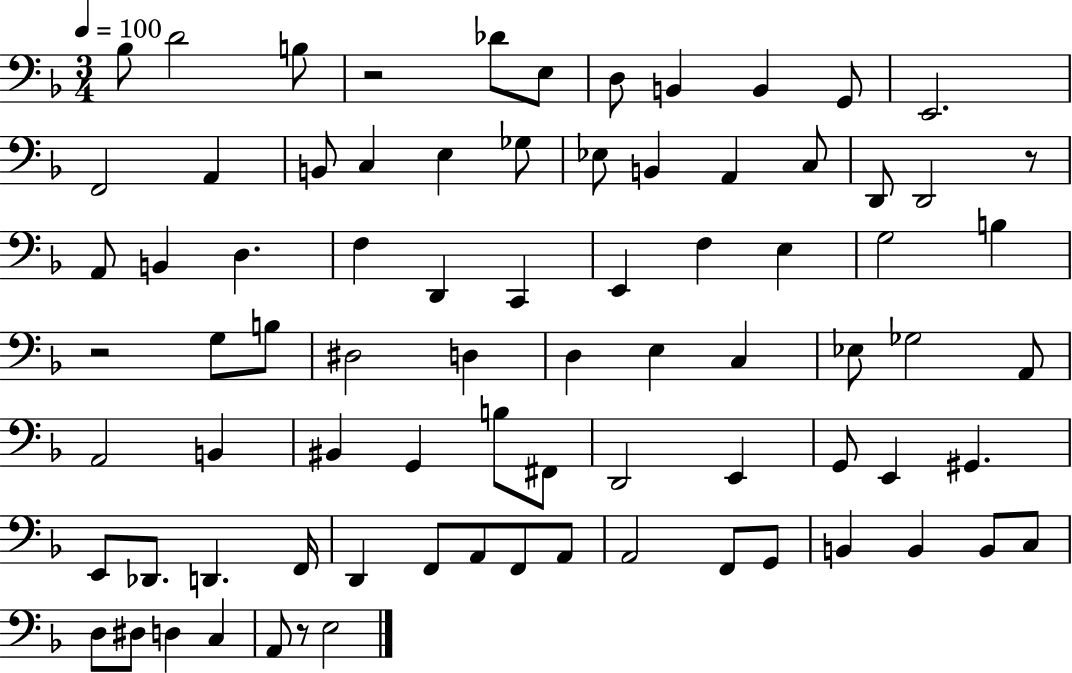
{
  \clef bass
  \numericTimeSignature
  \time 3/4
  \key f \major
  \tempo 4 = 100
  bes8 d'2 b8 | r2 des'8 e8 | d8 b,4 b,4 g,8 | e,2. | \break f,2 a,4 | b,8 c4 e4 ges8 | ees8 b,4 a,4 c8 | d,8 d,2 r8 | \break a,8 b,4 d4. | f4 d,4 c,4 | e,4 f4 e4 | g2 b4 | \break r2 g8 b8 | dis2 d4 | d4 e4 c4 | ees8 ges2 a,8 | \break a,2 b,4 | bis,4 g,4 b8 fis,8 | d,2 e,4 | g,8 e,4 gis,4. | \break e,8 des,8. d,4. f,16 | d,4 f,8 a,8 f,8 a,8 | a,2 f,8 g,8 | b,4 b,4 b,8 c8 | \break d8 dis8 d4 c4 | a,8 r8 e2 | \bar "|."
}